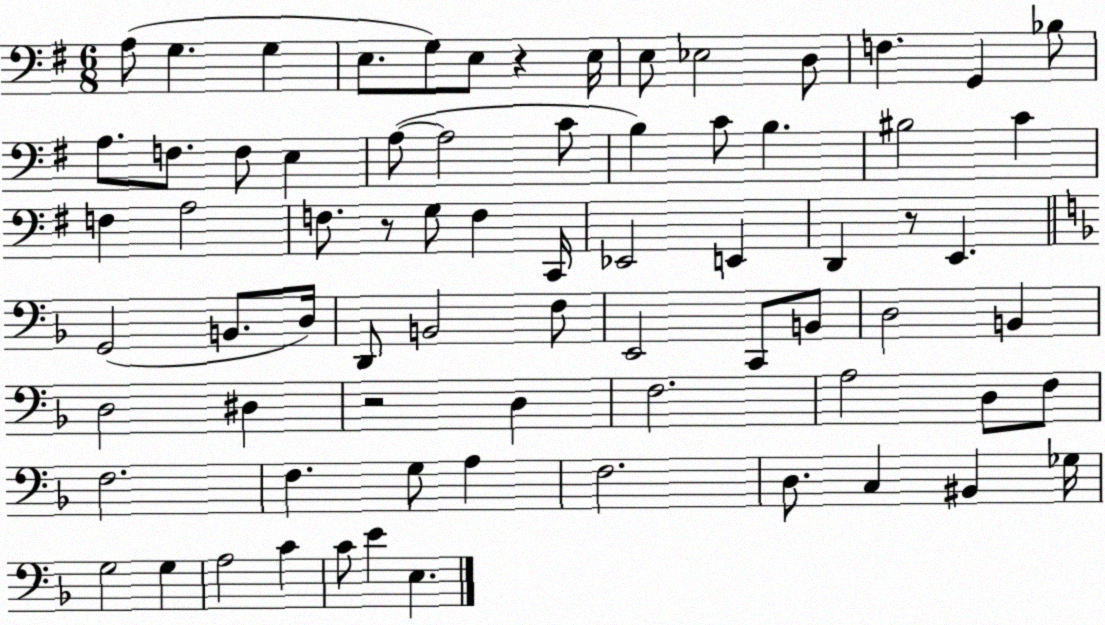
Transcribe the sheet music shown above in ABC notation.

X:1
T:
M:6/8
L:1/8
K:G clef=bass
(A, G,3 G,2 | E,3/2 G,) E, z2 E,/2 | E, _E,4 D, | =F,3 G,,2 _B, |
A,3/2 =F,3/2 =F, E,2 | (A,- A,4 C | B,2) C B,3 | ^B,4 C2 |
=F,2 A,4 | =F,3/2 z G, =F,2 C,,/2 | _E,,4 =E,,2 | D,,2 z E,,3 ||
K:F clef=bass
(G,,4 =B,,3/2 D,/2) | D,, =B,,4 F, | E,,4 C,, =B,, | D,4 =B,,2 |
D,4 ^D,2 | z4 D,2 | F,6 | A,4 D, F, |
F,6 | F,3 G, A,2 | F,6 | D,3/2 C,2 ^B,,2 _G,/2 |
G,4 G,2 | A,4 C2 | C E2 E,3 |]